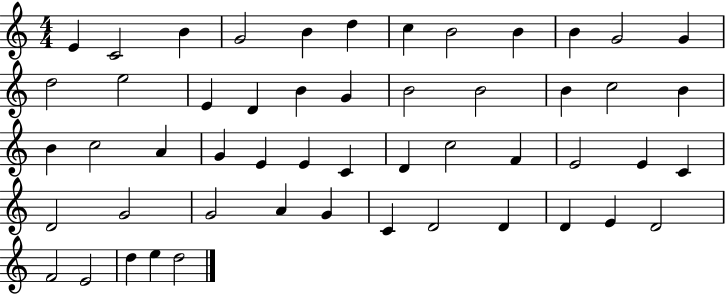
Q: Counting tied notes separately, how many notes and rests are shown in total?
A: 52